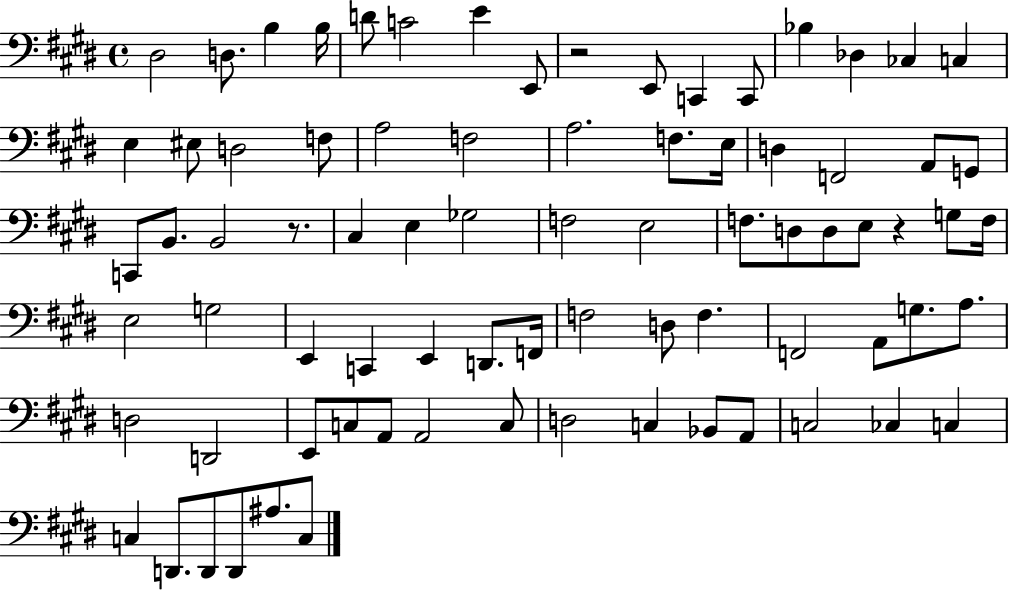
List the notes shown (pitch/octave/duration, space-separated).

D#3/h D3/e. B3/q B3/s D4/e C4/h E4/q E2/e R/h E2/e C2/q C2/e Bb3/q Db3/q Cb3/q C3/q E3/q E#3/e D3/h F3/e A3/h F3/h A3/h. F3/e. E3/s D3/q F2/h A2/e G2/e C2/e B2/e. B2/h R/e. C#3/q E3/q Gb3/h F3/h E3/h F3/e. D3/e D3/e E3/e R/q G3/e F3/s E3/h G3/h E2/q C2/q E2/q D2/e. F2/s F3/h D3/e F3/q. F2/h A2/e G3/e. A3/e. D3/h D2/h E2/e C3/e A2/e A2/h C3/e D3/h C3/q Bb2/e A2/e C3/h Cb3/q C3/q C3/q D2/e. D2/e D2/e A#3/e. C3/e